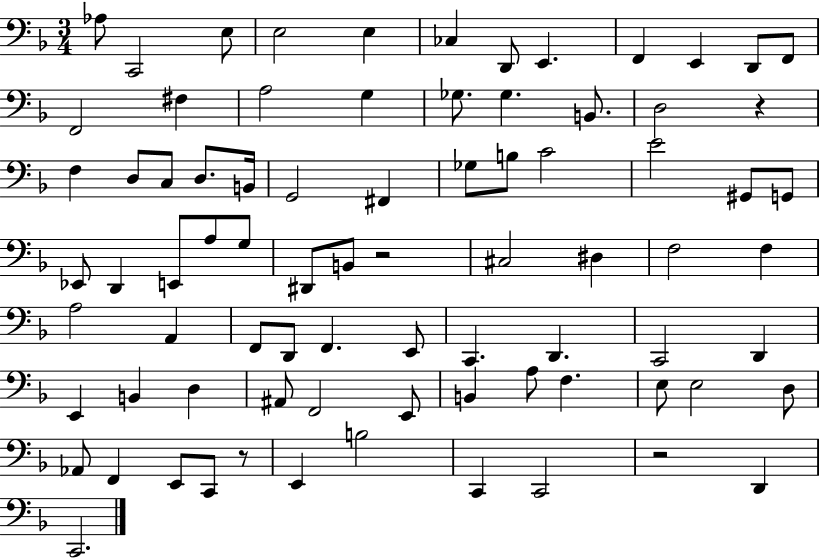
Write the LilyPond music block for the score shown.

{
  \clef bass
  \numericTimeSignature
  \time 3/4
  \key f \major
  aes8 c,2 e8 | e2 e4 | ces4 d,8 e,4. | f,4 e,4 d,8 f,8 | \break f,2 fis4 | a2 g4 | ges8. ges4. b,8. | d2 r4 | \break f4 d8 c8 d8. b,16 | g,2 fis,4 | ges8 b8 c'2 | e'2 gis,8 g,8 | \break ees,8 d,4 e,8 a8 g8 | dis,8 b,8 r2 | cis2 dis4 | f2 f4 | \break a2 a,4 | f,8 d,8 f,4. e,8 | c,4. d,4. | c,2 d,4 | \break e,4 b,4 d4 | ais,8 f,2 e,8 | b,4 a8 f4. | e8 e2 d8 | \break aes,8 f,4 e,8 c,8 r8 | e,4 b2 | c,4 c,2 | r2 d,4 | \break c,2. | \bar "|."
}